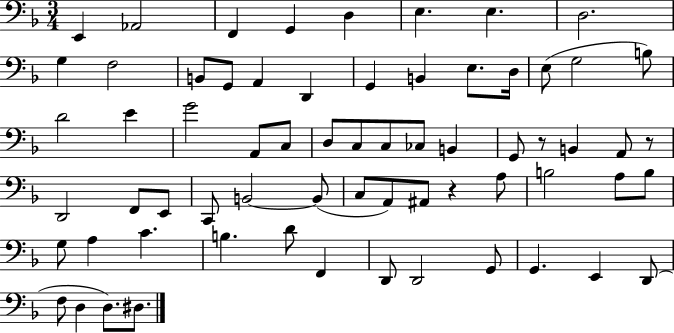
E2/q Ab2/h F2/q G2/q D3/q E3/q. E3/q. D3/h. G3/q F3/h B2/e G2/e A2/q D2/q G2/q B2/q E3/e. D3/s E3/e G3/h B3/e D4/h E4/q G4/h A2/e C3/e D3/e C3/e C3/e Cb3/e B2/q G2/e R/e B2/q A2/e R/e D2/h F2/e E2/e C2/e B2/h B2/e C3/e A2/e A#2/e R/q A3/e B3/h A3/e B3/e G3/e A3/q C4/q. B3/q. D4/e F2/q D2/e D2/h G2/e G2/q. E2/q D2/e F3/e D3/q D3/e. D#3/e.